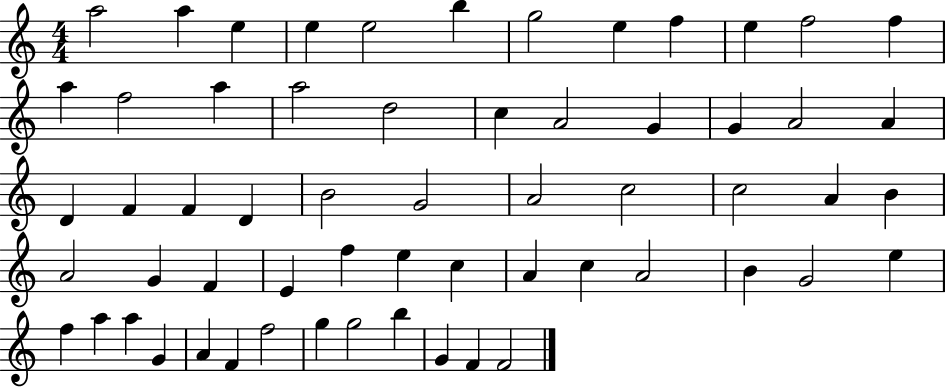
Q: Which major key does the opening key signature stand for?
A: C major